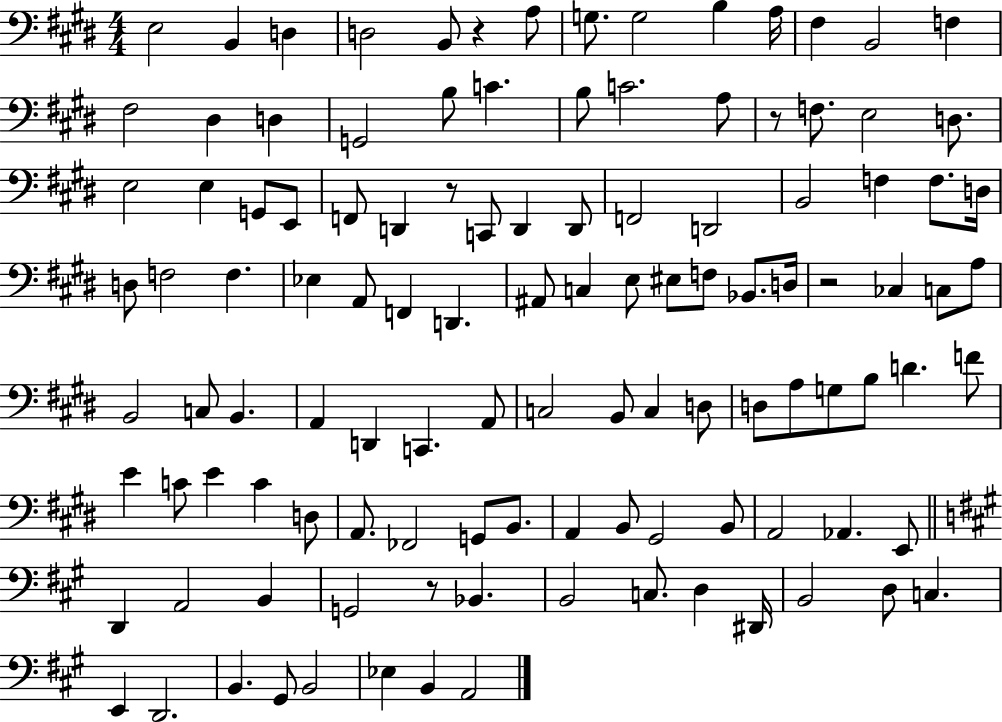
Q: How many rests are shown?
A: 5